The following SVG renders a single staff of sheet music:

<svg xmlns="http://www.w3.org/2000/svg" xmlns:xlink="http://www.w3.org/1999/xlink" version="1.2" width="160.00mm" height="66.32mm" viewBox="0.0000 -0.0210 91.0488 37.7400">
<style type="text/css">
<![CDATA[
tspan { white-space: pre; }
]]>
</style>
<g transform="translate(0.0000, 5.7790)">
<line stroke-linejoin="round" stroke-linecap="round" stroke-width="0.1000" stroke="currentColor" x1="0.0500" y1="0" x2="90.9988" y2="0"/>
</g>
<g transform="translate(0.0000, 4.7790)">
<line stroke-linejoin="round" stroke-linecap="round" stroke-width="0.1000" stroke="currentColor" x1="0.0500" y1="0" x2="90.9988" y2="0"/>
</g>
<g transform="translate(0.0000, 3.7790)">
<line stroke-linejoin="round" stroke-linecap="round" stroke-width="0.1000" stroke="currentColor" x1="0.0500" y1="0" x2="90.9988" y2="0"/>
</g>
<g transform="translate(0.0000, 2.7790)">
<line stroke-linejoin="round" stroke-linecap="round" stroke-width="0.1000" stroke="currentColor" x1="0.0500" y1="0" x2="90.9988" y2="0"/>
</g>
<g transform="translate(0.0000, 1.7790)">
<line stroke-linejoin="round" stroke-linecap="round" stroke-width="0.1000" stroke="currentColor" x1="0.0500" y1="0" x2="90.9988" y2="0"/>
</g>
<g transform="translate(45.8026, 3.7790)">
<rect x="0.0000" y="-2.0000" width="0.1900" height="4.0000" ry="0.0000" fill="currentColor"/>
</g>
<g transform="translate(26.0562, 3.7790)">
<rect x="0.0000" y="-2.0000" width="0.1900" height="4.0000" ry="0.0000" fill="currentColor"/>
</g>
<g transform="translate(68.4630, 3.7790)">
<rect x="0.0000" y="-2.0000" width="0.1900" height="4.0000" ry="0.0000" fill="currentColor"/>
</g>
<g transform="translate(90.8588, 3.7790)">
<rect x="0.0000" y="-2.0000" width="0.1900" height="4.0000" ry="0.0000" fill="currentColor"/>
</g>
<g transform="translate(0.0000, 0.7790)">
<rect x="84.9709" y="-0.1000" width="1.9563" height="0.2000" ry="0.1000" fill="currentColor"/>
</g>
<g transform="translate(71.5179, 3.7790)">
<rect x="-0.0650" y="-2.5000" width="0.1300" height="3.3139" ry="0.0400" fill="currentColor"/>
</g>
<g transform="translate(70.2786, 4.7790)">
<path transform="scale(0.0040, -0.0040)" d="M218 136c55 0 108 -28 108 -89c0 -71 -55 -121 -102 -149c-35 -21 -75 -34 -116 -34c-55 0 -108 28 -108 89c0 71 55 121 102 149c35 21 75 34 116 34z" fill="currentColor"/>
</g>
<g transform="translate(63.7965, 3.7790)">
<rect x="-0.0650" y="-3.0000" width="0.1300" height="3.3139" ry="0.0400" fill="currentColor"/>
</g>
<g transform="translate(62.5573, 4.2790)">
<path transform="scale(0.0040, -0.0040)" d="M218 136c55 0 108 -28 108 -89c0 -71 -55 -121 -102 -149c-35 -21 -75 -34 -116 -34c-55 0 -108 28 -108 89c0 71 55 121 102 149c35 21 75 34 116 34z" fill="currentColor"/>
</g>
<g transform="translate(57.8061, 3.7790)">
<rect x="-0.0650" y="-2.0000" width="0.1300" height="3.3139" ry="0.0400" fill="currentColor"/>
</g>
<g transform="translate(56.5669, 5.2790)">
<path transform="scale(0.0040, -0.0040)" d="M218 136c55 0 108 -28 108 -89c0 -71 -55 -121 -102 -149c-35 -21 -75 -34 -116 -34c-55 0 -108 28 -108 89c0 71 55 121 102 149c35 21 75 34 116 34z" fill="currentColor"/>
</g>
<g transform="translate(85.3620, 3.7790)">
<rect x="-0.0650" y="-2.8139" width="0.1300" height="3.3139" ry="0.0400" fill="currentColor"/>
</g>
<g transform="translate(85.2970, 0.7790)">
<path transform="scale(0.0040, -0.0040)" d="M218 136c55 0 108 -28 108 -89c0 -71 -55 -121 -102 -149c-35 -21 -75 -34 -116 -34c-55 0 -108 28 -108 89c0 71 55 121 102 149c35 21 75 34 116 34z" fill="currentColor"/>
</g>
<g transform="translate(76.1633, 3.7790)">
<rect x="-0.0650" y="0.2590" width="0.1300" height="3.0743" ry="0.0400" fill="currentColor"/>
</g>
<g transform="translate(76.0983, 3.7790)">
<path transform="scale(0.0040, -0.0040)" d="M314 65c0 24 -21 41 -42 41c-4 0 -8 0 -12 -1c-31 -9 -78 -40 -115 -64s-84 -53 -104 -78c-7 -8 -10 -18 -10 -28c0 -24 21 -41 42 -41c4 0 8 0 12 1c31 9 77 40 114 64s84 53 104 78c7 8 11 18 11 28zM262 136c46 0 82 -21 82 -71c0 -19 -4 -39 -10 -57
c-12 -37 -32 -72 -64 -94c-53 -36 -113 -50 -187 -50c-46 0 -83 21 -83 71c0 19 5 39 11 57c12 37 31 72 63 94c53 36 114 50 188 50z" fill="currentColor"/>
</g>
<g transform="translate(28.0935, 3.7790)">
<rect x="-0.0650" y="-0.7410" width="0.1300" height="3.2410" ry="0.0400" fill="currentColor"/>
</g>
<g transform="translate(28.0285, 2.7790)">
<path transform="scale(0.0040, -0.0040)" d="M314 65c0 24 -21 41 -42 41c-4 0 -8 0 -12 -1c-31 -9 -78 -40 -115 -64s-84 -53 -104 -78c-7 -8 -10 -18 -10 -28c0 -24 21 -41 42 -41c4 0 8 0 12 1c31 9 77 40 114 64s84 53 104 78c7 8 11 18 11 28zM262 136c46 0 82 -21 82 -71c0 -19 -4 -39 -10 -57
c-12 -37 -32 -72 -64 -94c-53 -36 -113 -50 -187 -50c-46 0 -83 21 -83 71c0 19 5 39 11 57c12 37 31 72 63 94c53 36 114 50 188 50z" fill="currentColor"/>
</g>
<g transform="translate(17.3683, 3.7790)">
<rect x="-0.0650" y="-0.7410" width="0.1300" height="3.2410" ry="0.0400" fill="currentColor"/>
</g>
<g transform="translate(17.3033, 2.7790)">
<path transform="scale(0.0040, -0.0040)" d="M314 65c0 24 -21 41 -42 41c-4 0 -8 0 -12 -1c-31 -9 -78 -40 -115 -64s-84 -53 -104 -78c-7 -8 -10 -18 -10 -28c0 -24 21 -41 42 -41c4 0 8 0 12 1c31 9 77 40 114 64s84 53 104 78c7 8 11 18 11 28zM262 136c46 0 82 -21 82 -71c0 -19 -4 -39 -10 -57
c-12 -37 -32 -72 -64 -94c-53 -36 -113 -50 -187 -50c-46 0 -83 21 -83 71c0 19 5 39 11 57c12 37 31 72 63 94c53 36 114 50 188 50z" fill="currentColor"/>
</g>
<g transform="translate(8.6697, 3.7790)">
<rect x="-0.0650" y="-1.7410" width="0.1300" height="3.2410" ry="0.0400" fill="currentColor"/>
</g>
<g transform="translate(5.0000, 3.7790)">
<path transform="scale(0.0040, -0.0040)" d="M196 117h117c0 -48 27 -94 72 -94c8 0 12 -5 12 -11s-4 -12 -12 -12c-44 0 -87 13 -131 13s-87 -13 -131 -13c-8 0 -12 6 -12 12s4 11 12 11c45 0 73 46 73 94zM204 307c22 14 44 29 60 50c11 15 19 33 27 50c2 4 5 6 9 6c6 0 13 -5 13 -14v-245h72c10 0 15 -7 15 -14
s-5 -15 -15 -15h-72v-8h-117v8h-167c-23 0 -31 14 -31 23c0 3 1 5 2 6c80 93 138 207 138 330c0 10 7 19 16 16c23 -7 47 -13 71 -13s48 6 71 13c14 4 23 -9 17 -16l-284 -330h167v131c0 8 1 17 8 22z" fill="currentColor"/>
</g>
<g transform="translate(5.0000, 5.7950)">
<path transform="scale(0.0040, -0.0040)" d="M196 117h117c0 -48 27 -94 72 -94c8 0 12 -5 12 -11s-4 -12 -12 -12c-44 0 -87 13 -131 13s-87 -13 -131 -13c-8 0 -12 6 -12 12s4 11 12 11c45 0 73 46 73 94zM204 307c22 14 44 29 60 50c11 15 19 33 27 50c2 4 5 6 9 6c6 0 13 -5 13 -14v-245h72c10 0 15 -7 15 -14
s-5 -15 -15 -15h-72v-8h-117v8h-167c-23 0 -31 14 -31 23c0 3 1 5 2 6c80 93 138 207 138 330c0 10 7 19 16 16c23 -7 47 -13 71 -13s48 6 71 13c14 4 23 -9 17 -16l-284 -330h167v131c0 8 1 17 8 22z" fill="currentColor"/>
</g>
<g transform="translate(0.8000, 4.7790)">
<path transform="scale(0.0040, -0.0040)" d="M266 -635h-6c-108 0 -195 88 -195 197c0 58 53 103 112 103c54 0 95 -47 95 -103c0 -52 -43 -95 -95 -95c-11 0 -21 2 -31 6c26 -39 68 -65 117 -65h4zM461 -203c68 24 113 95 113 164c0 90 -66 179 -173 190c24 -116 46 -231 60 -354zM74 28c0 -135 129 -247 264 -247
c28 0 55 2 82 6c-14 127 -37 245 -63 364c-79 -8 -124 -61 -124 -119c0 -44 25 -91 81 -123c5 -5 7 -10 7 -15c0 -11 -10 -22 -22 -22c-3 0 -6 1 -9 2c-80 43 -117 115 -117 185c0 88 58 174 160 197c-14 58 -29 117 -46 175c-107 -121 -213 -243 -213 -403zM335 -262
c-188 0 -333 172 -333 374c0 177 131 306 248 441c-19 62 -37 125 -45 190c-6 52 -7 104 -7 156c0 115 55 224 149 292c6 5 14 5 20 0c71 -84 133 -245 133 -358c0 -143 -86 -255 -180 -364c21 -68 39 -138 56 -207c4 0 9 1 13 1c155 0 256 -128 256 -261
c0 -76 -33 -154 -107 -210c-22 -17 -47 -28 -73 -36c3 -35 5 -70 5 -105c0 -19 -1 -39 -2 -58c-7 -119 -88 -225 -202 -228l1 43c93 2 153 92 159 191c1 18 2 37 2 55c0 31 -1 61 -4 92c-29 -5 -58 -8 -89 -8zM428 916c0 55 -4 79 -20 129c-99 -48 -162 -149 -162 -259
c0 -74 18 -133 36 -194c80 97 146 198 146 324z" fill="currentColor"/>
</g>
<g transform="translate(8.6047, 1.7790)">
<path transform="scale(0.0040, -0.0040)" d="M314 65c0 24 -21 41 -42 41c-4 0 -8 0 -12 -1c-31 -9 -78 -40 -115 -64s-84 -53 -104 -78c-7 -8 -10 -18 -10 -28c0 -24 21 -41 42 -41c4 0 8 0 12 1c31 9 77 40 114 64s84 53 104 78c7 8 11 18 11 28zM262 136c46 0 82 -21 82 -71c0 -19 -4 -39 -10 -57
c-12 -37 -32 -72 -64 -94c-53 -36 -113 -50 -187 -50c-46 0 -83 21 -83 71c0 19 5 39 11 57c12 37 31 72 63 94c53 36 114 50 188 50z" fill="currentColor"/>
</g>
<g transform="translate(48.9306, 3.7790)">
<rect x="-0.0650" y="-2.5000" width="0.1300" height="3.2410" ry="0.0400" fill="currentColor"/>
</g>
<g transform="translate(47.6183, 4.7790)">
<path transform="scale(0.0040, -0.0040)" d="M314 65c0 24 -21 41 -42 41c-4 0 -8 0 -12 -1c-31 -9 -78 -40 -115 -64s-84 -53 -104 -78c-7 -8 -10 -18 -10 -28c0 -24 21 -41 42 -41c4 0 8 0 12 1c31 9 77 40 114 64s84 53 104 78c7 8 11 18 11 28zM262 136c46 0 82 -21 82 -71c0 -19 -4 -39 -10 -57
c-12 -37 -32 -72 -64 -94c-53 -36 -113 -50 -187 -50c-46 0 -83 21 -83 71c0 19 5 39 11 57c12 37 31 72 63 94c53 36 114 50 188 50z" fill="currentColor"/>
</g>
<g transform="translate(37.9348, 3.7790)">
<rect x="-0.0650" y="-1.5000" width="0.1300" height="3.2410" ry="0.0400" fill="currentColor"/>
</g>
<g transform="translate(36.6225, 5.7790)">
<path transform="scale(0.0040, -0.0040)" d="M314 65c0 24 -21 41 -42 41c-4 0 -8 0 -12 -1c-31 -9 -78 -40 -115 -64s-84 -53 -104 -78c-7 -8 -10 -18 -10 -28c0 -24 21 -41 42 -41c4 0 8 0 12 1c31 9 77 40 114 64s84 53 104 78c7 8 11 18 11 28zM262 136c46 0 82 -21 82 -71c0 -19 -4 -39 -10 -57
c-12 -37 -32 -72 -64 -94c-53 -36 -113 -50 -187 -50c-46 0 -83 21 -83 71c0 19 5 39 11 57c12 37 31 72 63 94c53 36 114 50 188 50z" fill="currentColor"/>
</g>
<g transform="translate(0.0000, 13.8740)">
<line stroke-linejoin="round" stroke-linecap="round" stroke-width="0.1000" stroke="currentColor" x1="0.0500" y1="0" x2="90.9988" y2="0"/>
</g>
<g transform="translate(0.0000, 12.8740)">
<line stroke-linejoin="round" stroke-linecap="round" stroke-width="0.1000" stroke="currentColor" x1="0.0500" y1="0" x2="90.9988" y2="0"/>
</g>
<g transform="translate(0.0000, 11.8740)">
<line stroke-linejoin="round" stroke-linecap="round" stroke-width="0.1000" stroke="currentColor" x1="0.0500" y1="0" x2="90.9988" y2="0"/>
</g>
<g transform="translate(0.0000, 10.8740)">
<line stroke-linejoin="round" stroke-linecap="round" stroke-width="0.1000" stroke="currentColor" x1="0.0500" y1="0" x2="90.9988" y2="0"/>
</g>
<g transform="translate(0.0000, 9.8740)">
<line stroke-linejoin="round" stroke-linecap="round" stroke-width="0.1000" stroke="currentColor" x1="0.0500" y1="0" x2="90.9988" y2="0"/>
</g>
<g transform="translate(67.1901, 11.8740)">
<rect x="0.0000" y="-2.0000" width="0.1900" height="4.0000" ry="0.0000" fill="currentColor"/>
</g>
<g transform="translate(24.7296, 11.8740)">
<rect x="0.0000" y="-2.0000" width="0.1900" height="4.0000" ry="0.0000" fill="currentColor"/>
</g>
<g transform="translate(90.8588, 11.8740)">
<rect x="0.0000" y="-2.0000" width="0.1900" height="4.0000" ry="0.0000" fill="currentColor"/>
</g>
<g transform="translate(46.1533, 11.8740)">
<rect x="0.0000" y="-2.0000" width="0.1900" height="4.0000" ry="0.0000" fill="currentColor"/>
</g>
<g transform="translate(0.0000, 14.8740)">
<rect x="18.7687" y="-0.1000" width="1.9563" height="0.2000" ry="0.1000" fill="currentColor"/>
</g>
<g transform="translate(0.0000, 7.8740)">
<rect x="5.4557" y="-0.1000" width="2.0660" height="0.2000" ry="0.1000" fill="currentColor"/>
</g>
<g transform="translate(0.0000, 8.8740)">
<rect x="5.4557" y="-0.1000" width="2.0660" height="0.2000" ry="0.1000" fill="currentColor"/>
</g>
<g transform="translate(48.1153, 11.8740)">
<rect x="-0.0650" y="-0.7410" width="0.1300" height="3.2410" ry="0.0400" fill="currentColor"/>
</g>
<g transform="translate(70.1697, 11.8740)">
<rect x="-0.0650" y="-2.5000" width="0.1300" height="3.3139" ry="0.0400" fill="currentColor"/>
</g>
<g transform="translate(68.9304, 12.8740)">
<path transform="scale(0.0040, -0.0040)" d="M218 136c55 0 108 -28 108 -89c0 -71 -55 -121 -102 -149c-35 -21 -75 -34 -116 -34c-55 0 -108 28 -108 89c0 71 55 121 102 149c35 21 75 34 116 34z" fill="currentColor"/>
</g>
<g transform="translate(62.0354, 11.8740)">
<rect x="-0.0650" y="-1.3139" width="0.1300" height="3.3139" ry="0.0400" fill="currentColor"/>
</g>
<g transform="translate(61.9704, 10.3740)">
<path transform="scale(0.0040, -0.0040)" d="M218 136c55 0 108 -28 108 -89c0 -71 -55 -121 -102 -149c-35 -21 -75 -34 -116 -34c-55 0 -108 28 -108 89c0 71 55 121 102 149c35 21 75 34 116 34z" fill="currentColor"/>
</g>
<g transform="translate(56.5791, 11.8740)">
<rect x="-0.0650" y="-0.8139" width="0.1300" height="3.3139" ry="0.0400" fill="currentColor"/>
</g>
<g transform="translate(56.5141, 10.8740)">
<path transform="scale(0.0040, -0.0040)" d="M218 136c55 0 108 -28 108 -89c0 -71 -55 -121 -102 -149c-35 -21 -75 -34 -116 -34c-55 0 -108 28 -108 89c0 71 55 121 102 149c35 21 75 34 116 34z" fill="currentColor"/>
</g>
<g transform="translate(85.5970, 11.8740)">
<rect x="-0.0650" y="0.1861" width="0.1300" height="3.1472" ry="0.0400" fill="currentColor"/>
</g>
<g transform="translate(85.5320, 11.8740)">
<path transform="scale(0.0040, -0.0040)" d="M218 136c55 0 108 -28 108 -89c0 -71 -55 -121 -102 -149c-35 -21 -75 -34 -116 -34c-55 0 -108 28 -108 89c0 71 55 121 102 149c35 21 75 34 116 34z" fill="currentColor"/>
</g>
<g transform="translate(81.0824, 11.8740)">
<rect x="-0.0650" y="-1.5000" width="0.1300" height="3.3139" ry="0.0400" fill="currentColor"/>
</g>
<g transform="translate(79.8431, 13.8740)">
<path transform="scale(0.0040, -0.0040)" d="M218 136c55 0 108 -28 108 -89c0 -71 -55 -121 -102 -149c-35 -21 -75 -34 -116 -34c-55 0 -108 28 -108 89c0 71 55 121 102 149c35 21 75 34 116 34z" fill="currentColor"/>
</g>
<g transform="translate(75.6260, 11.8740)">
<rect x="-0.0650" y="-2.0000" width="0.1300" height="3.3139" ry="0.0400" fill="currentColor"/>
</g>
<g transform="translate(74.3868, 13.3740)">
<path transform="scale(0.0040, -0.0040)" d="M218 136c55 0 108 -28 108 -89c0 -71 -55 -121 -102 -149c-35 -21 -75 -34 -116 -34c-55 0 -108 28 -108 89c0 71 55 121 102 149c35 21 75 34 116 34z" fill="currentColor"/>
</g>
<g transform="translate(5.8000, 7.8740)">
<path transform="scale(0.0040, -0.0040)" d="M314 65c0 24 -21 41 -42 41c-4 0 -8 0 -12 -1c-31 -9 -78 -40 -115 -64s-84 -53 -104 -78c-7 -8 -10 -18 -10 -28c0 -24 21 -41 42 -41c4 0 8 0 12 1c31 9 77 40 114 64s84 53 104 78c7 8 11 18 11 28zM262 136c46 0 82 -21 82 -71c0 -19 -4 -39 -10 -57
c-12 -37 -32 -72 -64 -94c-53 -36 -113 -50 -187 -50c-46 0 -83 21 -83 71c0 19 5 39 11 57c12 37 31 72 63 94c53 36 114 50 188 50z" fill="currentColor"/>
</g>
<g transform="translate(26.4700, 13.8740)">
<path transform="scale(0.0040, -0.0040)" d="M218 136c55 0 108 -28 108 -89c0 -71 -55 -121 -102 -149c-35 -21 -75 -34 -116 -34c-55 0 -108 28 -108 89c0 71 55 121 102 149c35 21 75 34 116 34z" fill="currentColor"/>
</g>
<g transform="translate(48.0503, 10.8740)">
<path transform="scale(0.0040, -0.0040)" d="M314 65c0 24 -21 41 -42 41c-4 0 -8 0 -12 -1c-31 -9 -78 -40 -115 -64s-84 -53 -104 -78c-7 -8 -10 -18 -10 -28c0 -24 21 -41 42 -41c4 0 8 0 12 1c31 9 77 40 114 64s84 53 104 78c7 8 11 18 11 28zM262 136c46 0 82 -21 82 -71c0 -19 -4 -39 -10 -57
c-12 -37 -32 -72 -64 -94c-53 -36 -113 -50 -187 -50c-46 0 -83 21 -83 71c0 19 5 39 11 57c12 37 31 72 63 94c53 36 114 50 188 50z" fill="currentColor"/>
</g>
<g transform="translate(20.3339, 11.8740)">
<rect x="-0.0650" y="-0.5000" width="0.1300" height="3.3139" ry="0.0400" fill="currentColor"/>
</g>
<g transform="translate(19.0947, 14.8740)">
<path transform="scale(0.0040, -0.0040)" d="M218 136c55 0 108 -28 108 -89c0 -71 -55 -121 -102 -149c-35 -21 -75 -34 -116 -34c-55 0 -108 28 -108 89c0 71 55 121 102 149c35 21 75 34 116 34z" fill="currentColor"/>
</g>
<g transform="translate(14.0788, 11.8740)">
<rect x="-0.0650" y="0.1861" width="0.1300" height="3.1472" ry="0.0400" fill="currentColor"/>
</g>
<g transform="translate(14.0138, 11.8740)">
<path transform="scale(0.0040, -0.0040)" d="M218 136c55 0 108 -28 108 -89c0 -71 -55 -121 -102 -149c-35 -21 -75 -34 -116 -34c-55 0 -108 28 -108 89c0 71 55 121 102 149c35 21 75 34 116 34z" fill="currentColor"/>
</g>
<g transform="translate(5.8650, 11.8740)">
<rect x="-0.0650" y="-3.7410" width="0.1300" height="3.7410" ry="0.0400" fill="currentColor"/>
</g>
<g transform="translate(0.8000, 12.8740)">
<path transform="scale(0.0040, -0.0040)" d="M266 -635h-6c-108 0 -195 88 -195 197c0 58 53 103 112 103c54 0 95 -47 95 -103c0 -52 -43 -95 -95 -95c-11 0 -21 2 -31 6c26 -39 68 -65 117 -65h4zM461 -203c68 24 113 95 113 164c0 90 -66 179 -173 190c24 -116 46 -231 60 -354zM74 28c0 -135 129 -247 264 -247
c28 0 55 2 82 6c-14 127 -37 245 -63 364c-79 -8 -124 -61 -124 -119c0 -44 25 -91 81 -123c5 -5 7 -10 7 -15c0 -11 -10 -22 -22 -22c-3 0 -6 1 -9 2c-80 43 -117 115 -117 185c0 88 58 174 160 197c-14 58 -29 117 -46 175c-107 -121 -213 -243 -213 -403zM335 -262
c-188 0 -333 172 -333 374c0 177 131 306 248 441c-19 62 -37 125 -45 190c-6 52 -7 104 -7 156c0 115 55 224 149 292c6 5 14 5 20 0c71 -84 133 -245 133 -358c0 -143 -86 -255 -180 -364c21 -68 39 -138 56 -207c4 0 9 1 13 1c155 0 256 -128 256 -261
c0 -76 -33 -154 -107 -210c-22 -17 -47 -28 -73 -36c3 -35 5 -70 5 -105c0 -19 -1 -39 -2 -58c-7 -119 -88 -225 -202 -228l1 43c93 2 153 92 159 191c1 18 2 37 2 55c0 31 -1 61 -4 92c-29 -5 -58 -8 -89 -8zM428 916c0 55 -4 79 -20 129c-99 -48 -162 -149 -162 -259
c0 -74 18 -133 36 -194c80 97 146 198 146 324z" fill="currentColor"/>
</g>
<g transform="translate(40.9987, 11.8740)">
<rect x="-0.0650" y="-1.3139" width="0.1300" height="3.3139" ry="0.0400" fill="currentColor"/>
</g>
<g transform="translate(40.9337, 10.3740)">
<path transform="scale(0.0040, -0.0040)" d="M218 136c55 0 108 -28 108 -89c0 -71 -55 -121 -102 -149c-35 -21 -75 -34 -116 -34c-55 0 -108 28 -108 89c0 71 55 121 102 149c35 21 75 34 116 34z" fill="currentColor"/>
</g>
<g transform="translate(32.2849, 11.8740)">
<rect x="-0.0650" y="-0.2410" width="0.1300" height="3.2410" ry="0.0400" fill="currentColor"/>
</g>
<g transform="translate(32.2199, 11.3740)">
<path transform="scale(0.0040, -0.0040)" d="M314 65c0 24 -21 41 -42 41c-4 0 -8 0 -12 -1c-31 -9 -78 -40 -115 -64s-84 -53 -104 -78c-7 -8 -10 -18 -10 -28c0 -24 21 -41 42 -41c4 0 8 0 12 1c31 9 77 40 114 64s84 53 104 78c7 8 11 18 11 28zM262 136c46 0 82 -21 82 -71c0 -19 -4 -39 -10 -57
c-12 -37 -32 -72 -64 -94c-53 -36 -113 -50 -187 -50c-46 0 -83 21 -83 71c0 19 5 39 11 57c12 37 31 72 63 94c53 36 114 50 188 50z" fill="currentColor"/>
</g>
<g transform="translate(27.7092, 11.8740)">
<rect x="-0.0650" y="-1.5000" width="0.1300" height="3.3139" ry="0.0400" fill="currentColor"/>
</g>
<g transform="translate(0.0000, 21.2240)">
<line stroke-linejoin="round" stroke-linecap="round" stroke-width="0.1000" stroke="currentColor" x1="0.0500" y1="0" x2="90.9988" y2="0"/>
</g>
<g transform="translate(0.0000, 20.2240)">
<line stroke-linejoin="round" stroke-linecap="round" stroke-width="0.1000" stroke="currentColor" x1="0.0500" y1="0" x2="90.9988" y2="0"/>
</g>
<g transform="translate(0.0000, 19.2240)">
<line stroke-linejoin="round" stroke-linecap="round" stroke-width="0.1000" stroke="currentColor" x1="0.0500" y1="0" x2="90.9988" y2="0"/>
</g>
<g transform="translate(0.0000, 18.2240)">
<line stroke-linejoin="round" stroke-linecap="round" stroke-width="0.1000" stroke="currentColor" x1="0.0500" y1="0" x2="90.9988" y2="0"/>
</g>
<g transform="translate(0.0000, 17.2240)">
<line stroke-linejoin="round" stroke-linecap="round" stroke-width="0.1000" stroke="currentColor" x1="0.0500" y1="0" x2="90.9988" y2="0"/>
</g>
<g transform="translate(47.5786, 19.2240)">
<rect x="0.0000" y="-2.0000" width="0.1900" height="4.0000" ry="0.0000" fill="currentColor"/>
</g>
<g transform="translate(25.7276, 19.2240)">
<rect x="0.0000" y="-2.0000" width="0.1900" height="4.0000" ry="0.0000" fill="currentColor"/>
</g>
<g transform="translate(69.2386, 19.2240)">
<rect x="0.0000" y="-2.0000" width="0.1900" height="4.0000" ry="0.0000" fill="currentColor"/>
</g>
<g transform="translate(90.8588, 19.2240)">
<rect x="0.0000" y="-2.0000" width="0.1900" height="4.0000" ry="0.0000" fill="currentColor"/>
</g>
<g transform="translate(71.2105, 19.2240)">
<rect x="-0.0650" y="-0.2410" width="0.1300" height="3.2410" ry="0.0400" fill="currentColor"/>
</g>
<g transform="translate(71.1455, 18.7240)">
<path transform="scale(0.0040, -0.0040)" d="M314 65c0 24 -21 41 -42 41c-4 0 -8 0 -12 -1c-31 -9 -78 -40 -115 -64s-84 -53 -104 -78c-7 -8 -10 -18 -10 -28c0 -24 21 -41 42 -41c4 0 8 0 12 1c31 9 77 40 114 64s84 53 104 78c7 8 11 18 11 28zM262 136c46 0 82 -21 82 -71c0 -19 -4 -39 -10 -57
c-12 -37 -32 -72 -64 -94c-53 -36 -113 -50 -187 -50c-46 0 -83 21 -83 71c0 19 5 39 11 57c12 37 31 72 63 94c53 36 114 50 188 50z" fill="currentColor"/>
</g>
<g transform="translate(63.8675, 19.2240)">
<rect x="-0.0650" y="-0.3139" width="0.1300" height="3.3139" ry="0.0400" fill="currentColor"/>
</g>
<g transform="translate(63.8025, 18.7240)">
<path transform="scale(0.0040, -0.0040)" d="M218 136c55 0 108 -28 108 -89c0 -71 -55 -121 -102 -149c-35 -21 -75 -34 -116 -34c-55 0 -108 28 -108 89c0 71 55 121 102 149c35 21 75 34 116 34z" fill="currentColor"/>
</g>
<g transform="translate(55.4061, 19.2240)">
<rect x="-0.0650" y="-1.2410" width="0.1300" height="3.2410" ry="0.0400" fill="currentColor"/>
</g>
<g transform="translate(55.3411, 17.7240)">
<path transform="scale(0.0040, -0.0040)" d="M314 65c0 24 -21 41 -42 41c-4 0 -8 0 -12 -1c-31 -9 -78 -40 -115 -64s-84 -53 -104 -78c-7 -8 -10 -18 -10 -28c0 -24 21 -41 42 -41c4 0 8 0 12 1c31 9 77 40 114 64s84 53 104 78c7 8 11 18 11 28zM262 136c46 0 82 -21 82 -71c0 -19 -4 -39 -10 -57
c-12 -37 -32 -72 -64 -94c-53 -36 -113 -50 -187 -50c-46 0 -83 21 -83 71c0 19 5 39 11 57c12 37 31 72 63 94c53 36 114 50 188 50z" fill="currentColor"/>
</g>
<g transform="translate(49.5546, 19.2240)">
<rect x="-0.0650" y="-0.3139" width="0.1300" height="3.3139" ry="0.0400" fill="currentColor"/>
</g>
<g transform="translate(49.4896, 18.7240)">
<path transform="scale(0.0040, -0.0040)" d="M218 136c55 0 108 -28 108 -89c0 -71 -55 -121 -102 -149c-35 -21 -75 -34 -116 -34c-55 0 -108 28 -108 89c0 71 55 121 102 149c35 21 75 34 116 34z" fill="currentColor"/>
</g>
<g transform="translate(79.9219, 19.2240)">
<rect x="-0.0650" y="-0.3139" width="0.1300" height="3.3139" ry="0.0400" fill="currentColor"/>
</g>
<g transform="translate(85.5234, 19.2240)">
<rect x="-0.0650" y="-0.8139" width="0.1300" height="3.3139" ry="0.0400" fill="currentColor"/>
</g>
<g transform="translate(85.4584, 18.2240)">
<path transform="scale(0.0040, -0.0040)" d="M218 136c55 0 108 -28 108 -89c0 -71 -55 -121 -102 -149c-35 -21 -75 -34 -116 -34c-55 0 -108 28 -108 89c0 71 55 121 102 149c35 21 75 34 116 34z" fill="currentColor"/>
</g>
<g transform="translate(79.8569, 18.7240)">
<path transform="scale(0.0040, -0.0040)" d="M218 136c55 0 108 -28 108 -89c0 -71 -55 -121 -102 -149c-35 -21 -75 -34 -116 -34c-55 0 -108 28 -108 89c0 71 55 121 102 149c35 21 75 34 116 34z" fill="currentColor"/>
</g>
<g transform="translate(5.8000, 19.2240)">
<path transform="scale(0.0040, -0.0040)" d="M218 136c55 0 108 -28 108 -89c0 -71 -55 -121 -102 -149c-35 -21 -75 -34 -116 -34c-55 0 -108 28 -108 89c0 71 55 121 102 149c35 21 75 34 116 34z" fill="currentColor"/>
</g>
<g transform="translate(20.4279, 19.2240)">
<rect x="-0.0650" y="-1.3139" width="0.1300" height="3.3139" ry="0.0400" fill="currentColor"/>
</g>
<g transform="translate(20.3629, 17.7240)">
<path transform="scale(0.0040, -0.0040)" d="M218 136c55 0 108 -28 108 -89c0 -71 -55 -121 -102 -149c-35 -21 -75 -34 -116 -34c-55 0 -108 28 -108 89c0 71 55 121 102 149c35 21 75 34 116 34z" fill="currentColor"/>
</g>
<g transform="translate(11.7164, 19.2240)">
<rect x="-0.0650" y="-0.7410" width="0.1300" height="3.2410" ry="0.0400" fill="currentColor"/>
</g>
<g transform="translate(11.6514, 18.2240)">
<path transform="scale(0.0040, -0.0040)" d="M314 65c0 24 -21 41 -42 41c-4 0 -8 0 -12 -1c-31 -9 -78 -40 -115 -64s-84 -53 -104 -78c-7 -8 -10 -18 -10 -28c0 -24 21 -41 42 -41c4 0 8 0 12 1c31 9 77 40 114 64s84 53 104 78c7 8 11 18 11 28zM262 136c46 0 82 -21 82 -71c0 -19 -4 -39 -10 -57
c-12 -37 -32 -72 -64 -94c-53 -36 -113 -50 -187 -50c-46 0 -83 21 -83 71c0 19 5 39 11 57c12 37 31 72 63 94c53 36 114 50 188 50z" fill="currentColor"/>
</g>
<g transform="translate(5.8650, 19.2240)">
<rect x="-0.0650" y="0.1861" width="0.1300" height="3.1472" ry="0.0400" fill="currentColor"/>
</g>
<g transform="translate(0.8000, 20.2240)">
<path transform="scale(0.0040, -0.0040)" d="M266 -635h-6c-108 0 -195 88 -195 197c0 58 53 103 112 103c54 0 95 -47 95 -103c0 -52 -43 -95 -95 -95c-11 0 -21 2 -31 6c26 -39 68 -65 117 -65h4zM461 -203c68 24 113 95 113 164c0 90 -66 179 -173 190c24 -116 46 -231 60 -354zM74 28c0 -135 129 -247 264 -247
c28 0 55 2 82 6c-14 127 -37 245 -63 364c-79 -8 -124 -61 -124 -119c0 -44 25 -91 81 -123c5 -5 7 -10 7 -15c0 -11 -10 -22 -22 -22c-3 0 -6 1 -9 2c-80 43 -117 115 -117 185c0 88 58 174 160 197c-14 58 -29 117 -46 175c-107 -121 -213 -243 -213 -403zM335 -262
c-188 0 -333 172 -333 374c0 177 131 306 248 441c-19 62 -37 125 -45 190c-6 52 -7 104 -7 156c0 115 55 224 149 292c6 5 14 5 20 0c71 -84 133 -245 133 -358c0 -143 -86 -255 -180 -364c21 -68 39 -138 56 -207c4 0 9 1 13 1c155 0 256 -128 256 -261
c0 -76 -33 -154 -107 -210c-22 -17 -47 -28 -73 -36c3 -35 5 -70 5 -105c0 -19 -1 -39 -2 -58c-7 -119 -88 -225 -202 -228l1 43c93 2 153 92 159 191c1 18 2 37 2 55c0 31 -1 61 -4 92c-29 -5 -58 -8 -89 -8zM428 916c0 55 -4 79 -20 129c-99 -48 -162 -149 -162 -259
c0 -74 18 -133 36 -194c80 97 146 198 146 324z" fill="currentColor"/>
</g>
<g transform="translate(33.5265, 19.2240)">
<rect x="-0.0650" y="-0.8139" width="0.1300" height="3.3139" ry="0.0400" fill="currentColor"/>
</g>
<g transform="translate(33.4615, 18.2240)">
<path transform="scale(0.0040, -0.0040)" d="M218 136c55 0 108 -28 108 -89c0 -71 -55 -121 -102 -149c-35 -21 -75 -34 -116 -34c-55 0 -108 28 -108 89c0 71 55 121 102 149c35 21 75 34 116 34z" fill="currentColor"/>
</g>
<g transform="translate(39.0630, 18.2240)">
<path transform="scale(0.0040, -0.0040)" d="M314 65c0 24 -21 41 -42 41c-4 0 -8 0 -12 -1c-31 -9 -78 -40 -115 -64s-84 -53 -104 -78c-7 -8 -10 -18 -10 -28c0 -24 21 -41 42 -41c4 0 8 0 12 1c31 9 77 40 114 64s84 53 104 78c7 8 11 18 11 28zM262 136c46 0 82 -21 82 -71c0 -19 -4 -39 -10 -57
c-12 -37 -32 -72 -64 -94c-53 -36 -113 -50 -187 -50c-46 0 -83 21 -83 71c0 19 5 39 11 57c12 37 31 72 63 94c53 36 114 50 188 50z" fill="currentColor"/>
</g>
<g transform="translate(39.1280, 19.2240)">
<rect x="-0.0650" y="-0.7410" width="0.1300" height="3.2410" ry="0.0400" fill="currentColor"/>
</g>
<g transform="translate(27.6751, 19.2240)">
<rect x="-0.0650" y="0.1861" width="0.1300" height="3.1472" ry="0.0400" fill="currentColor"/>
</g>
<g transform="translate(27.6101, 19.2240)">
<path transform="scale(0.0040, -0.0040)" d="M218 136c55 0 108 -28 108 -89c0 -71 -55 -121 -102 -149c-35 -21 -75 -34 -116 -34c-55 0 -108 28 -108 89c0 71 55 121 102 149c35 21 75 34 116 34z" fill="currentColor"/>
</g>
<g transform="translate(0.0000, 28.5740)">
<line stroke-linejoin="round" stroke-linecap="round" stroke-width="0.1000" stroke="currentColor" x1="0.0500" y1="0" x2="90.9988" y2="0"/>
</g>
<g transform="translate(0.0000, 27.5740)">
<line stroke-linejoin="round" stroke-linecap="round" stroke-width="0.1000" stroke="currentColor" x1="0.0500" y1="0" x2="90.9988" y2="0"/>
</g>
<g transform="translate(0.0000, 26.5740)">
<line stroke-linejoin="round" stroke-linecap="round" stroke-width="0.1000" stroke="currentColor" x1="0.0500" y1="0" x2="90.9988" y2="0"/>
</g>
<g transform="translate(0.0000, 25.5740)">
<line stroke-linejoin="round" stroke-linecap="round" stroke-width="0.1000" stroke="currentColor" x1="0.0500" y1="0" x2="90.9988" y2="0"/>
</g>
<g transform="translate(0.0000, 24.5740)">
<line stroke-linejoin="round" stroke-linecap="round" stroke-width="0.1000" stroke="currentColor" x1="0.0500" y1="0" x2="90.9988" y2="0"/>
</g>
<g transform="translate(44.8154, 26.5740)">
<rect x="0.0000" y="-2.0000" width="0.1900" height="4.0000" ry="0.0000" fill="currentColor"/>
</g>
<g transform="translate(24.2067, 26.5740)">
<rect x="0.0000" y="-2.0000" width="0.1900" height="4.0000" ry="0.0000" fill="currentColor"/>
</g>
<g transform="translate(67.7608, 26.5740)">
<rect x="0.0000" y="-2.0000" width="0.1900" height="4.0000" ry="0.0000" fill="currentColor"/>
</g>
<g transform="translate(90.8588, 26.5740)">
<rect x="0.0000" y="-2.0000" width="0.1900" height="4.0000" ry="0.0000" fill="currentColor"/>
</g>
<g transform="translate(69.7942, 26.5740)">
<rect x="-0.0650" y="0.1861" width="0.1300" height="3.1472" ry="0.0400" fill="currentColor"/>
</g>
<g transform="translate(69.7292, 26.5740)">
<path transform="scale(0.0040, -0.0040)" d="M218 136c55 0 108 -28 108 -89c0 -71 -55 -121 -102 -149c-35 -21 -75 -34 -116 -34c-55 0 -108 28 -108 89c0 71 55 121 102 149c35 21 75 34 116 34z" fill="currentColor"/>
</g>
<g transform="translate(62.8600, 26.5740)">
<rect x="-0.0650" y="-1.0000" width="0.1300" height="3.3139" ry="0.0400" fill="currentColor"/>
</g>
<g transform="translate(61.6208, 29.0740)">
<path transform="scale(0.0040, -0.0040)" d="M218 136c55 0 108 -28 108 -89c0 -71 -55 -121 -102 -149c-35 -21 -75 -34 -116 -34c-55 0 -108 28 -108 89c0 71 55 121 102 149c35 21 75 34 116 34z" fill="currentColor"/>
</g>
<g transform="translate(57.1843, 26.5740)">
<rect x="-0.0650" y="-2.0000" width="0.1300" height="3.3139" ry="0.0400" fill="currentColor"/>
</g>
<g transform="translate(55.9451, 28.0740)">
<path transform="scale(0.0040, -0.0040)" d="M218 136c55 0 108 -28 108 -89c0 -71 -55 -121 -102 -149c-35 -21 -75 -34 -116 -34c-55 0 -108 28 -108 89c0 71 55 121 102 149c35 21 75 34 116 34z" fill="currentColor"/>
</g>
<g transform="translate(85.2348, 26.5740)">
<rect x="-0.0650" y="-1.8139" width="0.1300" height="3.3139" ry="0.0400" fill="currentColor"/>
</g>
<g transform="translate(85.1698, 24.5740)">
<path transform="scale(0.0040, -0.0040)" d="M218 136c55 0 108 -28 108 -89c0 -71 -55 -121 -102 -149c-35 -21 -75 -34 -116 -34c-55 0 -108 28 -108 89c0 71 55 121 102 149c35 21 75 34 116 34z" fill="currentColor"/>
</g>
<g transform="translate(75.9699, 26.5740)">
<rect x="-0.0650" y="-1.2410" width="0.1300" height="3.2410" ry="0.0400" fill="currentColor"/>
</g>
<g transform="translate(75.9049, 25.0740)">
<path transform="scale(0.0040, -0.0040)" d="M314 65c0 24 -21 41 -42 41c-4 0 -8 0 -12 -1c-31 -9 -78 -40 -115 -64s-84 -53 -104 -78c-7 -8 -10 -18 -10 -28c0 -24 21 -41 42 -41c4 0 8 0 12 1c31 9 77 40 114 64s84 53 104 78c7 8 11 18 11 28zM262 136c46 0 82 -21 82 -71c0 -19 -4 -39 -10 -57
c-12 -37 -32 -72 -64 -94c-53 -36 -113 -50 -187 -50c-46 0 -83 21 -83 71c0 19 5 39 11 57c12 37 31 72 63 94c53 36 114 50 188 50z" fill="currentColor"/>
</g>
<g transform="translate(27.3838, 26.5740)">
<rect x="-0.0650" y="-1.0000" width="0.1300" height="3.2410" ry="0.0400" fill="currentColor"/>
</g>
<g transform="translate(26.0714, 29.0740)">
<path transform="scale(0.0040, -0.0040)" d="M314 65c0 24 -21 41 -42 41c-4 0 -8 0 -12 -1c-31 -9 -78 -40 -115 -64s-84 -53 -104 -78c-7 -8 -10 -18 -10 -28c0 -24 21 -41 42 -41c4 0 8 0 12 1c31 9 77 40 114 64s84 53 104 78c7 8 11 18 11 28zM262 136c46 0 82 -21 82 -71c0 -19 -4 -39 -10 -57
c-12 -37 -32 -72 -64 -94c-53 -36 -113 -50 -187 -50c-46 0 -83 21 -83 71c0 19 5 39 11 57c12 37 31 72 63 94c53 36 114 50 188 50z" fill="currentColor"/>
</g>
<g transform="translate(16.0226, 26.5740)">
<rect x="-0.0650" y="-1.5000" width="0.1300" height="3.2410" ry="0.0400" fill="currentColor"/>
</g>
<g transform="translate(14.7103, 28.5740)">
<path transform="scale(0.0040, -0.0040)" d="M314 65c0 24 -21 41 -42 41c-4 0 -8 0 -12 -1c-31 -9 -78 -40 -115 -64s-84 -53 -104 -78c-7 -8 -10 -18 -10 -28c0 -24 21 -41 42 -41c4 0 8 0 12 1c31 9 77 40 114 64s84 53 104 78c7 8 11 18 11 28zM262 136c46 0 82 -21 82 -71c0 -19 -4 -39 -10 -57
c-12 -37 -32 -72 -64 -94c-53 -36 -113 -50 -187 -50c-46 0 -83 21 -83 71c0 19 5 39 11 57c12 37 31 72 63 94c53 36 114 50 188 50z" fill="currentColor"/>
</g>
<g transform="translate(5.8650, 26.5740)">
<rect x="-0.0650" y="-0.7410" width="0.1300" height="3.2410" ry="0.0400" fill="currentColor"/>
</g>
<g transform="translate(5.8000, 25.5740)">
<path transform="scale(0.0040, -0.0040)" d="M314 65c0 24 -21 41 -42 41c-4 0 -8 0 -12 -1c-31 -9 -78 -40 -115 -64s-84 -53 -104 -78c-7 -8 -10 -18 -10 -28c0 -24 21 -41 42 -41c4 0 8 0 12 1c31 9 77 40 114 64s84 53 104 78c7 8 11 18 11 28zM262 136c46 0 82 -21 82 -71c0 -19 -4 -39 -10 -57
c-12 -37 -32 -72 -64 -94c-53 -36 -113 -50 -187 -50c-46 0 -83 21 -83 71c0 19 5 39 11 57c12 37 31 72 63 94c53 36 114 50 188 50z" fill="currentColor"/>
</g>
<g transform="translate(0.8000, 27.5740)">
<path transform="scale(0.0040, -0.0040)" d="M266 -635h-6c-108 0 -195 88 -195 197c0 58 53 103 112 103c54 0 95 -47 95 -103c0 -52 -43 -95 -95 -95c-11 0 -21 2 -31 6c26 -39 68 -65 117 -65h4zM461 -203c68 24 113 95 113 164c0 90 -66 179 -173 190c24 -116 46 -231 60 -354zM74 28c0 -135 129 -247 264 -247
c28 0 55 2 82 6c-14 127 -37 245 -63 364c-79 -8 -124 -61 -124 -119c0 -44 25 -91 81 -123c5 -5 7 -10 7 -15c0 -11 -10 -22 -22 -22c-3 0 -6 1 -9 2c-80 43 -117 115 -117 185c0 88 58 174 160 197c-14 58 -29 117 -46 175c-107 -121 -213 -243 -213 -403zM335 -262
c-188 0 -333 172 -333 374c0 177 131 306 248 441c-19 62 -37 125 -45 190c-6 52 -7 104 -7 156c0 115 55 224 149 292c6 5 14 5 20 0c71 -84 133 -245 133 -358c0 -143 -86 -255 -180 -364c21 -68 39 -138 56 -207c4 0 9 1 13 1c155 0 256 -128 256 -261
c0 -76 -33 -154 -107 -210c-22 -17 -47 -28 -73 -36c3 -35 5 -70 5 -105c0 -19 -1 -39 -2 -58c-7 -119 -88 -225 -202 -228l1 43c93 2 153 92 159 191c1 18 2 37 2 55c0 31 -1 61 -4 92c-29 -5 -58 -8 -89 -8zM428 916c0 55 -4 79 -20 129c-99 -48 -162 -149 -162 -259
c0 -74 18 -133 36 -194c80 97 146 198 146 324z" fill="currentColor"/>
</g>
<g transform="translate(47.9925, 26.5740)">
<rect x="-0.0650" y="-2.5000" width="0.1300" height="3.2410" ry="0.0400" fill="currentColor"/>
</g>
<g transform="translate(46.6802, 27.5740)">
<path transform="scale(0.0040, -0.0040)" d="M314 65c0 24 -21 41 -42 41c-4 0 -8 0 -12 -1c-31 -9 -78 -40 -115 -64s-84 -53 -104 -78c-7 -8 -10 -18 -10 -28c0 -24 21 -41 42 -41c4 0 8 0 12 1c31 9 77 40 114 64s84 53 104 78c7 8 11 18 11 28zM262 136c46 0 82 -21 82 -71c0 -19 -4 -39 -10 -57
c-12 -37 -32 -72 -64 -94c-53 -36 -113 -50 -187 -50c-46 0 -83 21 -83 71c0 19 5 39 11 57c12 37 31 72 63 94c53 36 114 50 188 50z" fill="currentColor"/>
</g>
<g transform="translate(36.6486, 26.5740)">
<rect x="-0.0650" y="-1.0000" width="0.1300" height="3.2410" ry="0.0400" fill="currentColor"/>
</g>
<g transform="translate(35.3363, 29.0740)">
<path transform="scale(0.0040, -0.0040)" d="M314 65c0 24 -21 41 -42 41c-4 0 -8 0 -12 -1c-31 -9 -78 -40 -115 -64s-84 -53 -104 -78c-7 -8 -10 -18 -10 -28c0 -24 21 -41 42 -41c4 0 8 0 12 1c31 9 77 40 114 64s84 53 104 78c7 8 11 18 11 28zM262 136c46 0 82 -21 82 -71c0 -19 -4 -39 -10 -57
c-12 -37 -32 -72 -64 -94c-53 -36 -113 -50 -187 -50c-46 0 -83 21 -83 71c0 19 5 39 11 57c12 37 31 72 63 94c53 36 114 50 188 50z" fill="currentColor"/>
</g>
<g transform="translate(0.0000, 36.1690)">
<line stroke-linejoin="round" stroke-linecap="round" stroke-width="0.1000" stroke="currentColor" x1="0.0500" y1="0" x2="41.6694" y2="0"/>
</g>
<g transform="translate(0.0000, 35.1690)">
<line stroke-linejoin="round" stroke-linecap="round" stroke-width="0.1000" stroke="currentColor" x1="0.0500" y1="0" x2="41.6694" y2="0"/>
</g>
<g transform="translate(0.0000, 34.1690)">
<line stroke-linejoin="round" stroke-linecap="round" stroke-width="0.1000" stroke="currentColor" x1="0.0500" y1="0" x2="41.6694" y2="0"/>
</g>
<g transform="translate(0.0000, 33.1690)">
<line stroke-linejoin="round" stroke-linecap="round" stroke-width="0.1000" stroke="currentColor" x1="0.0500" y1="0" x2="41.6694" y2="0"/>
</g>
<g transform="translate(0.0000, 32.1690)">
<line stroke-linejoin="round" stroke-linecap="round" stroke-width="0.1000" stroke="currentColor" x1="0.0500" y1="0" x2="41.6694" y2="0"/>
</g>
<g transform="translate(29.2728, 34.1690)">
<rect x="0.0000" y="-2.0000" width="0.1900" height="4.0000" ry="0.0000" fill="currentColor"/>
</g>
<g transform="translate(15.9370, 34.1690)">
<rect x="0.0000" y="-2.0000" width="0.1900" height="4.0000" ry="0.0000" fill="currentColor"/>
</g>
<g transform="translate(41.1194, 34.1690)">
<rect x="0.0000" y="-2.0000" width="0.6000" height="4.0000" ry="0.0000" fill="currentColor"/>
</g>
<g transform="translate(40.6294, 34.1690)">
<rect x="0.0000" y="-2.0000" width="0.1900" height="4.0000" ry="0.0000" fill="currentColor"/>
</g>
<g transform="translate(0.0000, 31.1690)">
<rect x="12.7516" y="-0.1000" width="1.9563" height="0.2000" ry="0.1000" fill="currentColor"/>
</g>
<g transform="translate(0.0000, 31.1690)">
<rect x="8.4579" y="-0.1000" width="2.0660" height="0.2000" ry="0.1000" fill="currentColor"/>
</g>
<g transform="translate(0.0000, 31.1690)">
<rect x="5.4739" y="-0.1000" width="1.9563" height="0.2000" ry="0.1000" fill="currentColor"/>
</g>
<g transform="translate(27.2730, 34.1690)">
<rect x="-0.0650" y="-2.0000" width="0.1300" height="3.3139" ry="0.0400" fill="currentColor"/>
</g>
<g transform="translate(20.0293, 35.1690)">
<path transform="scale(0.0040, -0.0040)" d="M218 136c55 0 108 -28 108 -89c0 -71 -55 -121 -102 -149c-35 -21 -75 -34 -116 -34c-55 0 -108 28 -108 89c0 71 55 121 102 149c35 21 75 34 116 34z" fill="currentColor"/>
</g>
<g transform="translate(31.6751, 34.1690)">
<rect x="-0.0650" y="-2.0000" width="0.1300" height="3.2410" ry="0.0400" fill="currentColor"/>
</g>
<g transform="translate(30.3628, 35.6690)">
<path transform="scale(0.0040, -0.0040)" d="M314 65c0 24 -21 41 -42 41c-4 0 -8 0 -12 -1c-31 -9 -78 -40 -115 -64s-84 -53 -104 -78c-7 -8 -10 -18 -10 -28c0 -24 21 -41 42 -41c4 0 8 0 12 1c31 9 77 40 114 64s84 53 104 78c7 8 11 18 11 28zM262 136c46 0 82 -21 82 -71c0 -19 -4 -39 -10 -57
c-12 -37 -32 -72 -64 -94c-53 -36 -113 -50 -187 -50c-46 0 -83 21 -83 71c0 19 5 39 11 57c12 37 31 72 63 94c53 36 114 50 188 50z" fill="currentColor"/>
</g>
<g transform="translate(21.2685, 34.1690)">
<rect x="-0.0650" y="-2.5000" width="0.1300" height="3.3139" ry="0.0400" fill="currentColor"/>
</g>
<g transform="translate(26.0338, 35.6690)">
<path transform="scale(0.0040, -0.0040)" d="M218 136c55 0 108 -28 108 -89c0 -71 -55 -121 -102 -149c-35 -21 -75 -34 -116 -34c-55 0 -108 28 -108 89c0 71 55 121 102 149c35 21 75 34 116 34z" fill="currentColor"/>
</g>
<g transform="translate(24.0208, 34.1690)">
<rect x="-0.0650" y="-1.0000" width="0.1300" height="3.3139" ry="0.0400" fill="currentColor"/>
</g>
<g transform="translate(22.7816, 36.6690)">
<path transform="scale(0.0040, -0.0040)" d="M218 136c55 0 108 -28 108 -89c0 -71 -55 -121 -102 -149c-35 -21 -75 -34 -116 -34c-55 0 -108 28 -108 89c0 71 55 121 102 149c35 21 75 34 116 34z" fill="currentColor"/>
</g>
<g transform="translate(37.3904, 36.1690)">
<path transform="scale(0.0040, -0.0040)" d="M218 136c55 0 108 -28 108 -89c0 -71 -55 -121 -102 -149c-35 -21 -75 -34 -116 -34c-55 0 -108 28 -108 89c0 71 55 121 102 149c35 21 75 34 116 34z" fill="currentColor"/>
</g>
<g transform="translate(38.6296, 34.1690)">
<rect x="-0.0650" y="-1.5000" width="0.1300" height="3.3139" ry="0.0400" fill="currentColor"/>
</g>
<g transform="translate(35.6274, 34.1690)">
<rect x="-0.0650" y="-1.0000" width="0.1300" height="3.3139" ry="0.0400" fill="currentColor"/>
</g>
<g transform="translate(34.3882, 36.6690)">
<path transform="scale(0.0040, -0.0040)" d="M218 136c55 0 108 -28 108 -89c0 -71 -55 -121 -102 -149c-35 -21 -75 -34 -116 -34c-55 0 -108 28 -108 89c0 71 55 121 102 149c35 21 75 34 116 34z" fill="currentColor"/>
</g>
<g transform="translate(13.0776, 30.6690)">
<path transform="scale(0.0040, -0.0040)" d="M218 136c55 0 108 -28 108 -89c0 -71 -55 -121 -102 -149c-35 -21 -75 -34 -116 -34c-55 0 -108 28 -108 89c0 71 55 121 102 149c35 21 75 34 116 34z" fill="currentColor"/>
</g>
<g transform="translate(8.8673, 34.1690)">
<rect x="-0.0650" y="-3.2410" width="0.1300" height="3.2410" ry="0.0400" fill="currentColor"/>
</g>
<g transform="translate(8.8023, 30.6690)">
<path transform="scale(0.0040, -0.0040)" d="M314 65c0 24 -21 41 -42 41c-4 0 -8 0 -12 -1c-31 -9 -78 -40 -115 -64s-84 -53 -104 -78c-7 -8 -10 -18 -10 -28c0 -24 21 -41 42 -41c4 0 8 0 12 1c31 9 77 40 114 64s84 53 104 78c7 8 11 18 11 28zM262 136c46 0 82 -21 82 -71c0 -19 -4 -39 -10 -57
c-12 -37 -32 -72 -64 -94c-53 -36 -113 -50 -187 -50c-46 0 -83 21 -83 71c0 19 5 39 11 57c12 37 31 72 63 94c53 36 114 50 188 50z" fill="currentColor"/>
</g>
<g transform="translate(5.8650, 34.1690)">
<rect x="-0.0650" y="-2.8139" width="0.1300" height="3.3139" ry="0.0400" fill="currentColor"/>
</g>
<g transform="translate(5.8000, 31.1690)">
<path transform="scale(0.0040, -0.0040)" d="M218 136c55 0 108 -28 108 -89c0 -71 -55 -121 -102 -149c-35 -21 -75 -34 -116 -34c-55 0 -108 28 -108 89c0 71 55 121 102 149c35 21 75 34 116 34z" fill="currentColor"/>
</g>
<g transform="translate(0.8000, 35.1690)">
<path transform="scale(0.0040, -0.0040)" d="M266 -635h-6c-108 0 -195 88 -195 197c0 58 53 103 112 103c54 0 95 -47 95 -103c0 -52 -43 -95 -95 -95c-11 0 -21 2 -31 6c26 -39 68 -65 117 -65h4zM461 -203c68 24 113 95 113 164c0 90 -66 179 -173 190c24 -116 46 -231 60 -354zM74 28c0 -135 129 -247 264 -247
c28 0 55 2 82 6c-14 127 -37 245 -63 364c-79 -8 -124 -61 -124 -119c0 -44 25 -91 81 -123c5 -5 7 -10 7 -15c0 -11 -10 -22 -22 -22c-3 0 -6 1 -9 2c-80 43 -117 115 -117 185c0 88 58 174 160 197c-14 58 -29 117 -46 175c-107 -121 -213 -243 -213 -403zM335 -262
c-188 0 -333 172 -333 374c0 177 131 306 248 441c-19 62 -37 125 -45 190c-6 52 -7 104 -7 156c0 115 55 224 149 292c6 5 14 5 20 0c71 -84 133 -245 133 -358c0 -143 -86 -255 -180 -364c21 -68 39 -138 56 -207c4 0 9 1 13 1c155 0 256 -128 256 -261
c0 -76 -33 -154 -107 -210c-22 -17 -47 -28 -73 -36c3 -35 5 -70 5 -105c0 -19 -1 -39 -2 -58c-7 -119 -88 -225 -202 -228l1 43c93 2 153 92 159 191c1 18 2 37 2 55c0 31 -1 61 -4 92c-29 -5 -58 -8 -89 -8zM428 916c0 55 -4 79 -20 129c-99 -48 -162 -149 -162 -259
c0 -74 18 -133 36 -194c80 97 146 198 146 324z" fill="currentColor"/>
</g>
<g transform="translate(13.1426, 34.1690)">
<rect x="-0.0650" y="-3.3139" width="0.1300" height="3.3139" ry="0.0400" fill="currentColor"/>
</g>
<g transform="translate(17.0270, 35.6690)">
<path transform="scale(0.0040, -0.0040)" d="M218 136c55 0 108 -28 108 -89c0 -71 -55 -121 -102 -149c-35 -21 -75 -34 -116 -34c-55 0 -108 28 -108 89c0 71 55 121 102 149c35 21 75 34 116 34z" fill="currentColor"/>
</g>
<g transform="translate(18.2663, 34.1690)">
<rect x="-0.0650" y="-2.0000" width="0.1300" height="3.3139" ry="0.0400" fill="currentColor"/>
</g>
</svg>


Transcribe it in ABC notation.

X:1
T:
M:4/4
L:1/8
K:C
f4 d4 | d4 E4 | G4 F2 A2 | G2 B4 a2 |
c'4 B2 C2 | E2 c4 e2 | d4 d2 e2 | G2 F2 E2 B2 |
B2 d4 e2 | B2 d2 d4 | c2 e4 c2 | c4 c2 d2 |
d4 E4 | D4 D4 | G4 F2 D2 | B2 e4 f2 |
a2 b4 b2 | F2 G2 D2 F2 | F4 D2 E2 |]